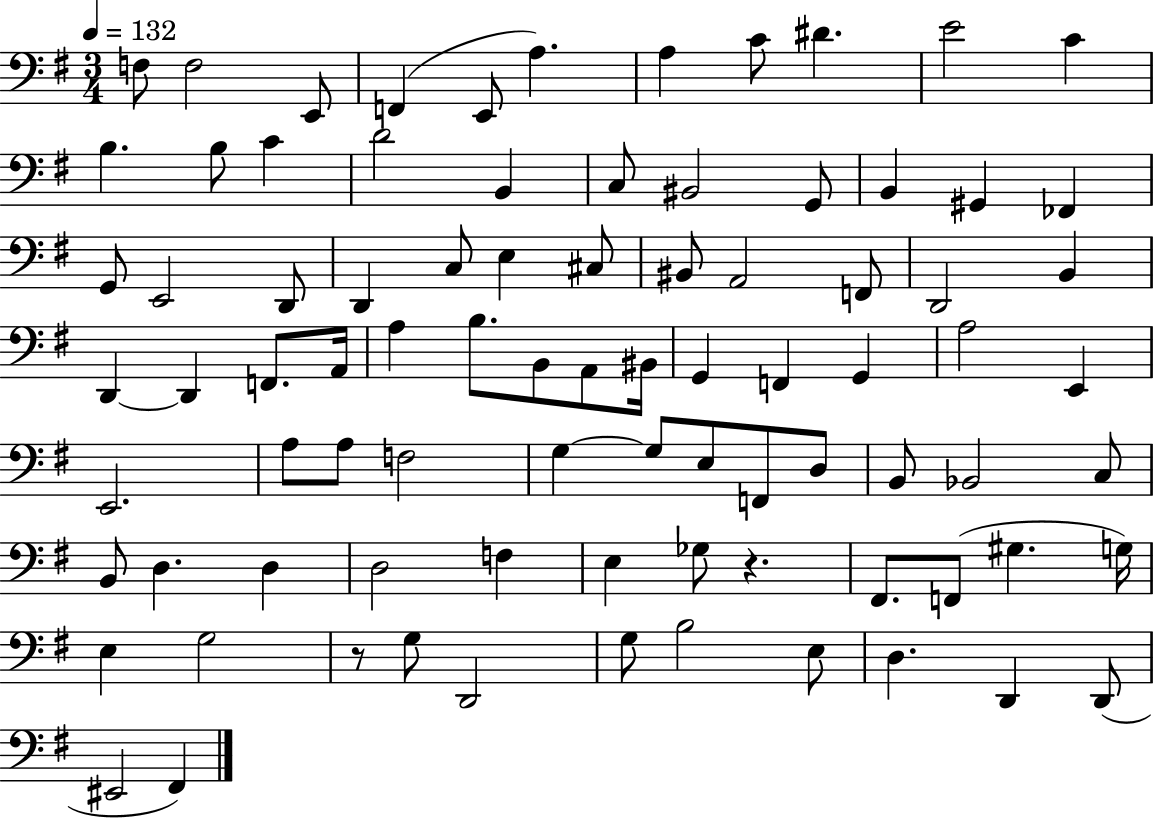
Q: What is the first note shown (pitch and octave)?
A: F3